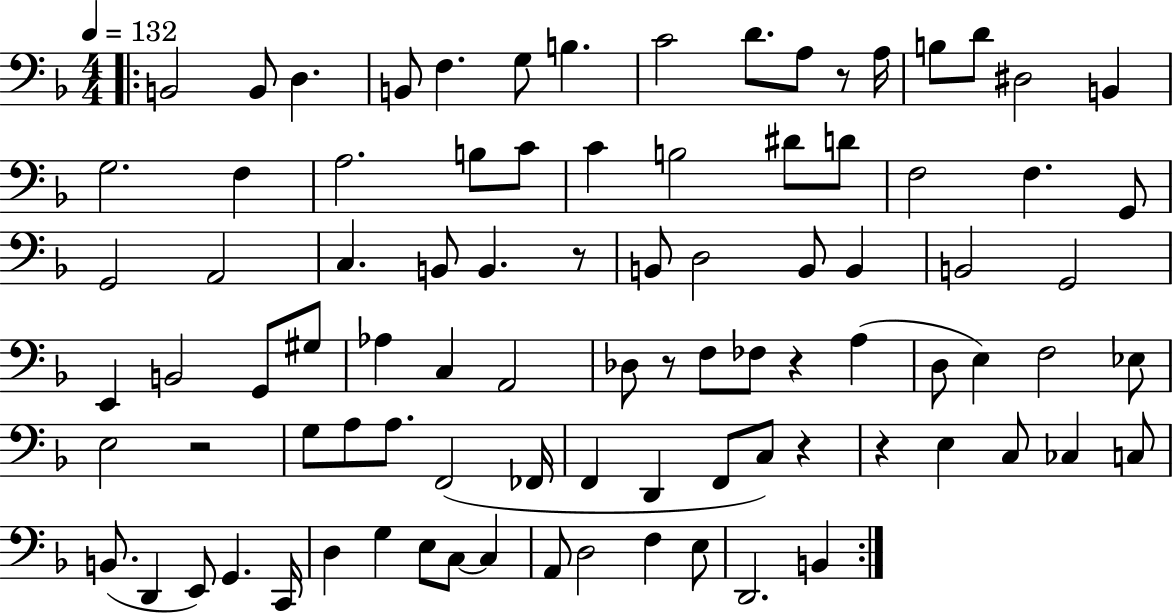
X:1
T:
M:4/4
L:1/8
Q:1/4=132
K:F clef=bass
|: =B,,4 =B,, D,3 | =B,, F,3 G, =B,3 | C4 D3/2 A, z A,/2 | =B, D ^D,4 =B,,2 |
G,6 F,2 | A,6 =B, C | C2 =B,4 ^D =D | F,4 F,3 G,, |
G,,4 A,,4 | C,3 =B,, =B,,3 z | =B,, D,4 =B,, =B,,2 | =B,,4 G,,4 |
E,,2 =B,,4 G,, ^G, | _A,2 C,2 =A,,4 | _D, z F, _F, z2 (A,2 | D, E,2) F,4 _E, |
E,4 z4 | G, A, A,3/2 (F,,4 _F,,/2 | F,,2 D,,2 F,, C,) z2 | z2 E,2 C, _C,2 =C, |
(=B,,3/2 D,,2 E,,) G,,3 C,,/2 | D,2 G,2 E, C,- C,2 | A,, D,4 F,2 E, | D,,6 =B,,2 :|